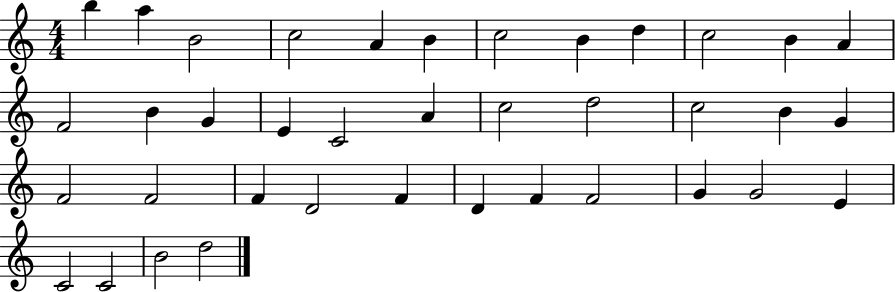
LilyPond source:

{
  \clef treble
  \numericTimeSignature
  \time 4/4
  \key c \major
  b''4 a''4 b'2 | c''2 a'4 b'4 | c''2 b'4 d''4 | c''2 b'4 a'4 | \break f'2 b'4 g'4 | e'4 c'2 a'4 | c''2 d''2 | c''2 b'4 g'4 | \break f'2 f'2 | f'4 d'2 f'4 | d'4 f'4 f'2 | g'4 g'2 e'4 | \break c'2 c'2 | b'2 d''2 | \bar "|."
}